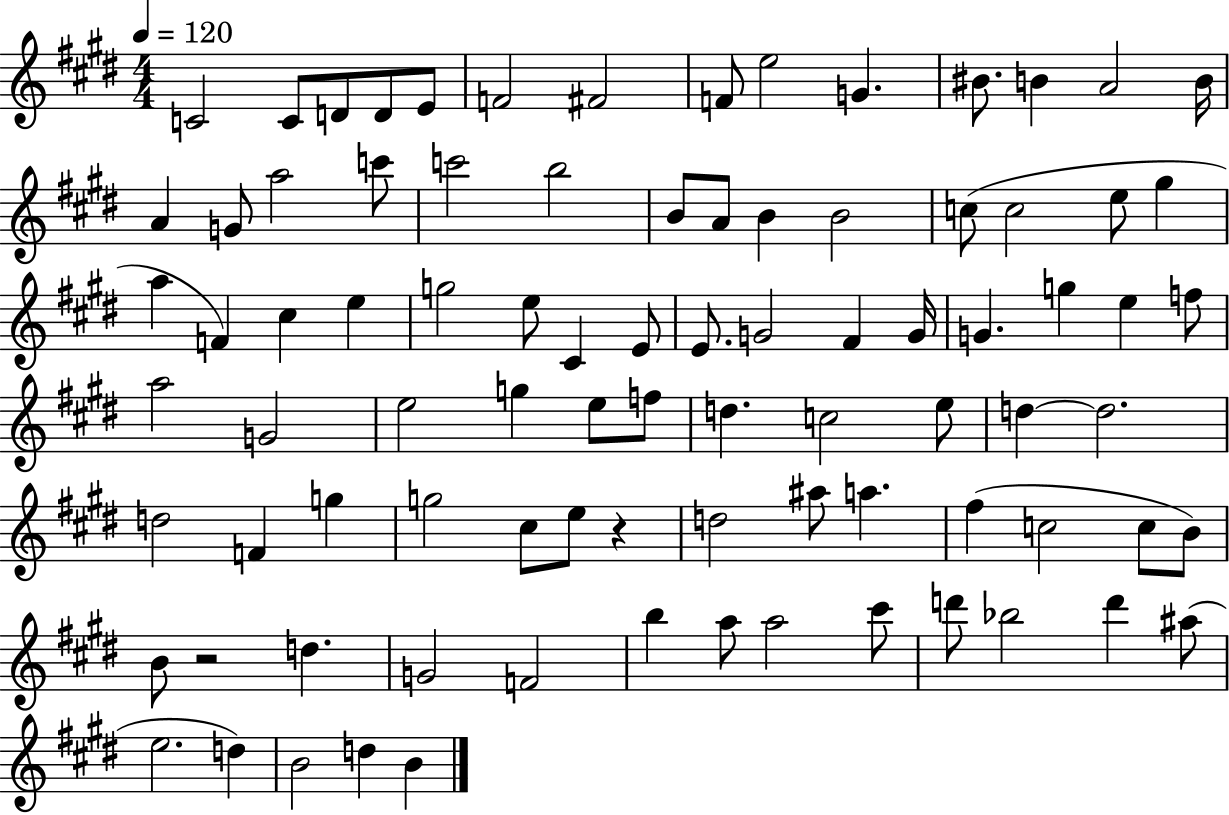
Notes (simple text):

C4/h C4/e D4/e D4/e E4/e F4/h F#4/h F4/e E5/h G4/q. B#4/e. B4/q A4/h B4/s A4/q G4/e A5/h C6/e C6/h B5/h B4/e A4/e B4/q B4/h C5/e C5/h E5/e G#5/q A5/q F4/q C#5/q E5/q G5/h E5/e C#4/q E4/e E4/e. G4/h F#4/q G4/s G4/q. G5/q E5/q F5/e A5/h G4/h E5/h G5/q E5/e F5/e D5/q. C5/h E5/e D5/q D5/h. D5/h F4/q G5/q G5/h C#5/e E5/e R/q D5/h A#5/e A5/q. F#5/q C5/h C5/e B4/e B4/e R/h D5/q. G4/h F4/h B5/q A5/e A5/h C#6/e D6/e Bb5/h D6/q A#5/e E5/h. D5/q B4/h D5/q B4/q